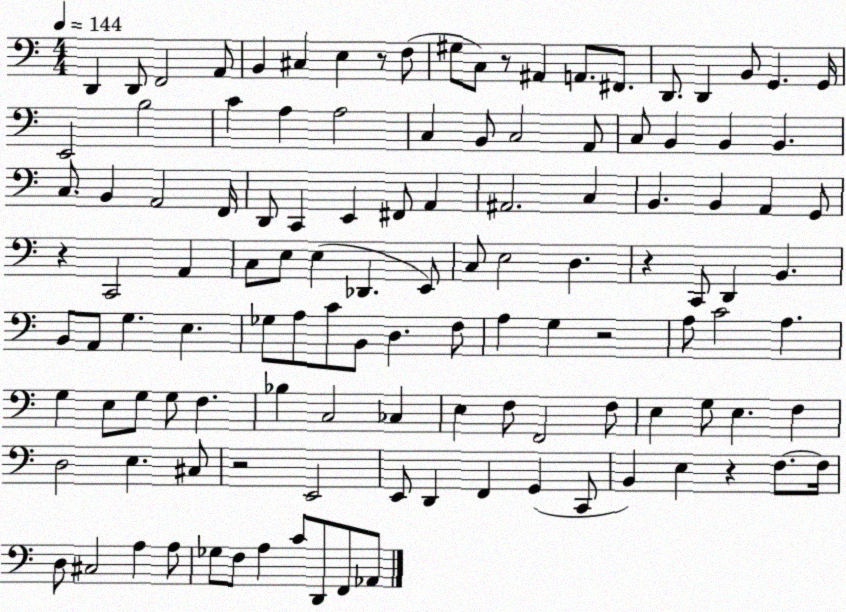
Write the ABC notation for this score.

X:1
T:
M:4/4
L:1/8
Q:1/4=144
K:C clef=bass
D,,2 D,, F,,4 A,, | B,,2 ^C,2 E,2 z (F, | ^G, C,) z ^A,,2 =A,,3/2 ^F,,3/2 | D,,3/2 D,,2 B,, G,,3 G,,/2 |
E,,4 B,4 | C2 A,2 A,4 | C,2 B,, C,4 A,, | C, B,,2 B,,2 B,,3 |
C,3/2 B,,2 A,,4 F,,/2 | D,, C,,2 E,,2 ^F,, A,,2 | ^A,,6 C,2 | B,,3 B,,2 A,,2 G,, |
z2 C,,4 A,,2 | C, E, (E,2 _D,,3 E,,) | C, E,4 D,3 | z2 C,, D,,2 B,,3 |
B,, A,, G,3 E,3 | _G, A, C B,, D,3 F, | A,2 G,2 z4 | A, C4 A,3 |
G,2 E, G, G, F,3 | _B,2 C,4 _C,2 | E,2 F, F,,4 F, | E,2 G, E,3 F,2 |
D,4 E,3 ^C, | z4 E,,4 | E,, D,,2 F,,2 (G,,2 C,, | B,,2) E,2 z2 F,3/2- F,/2 |
D, ^C,4 A,2 A, | _G, F, A,2 C D,, F,, _A,, |]